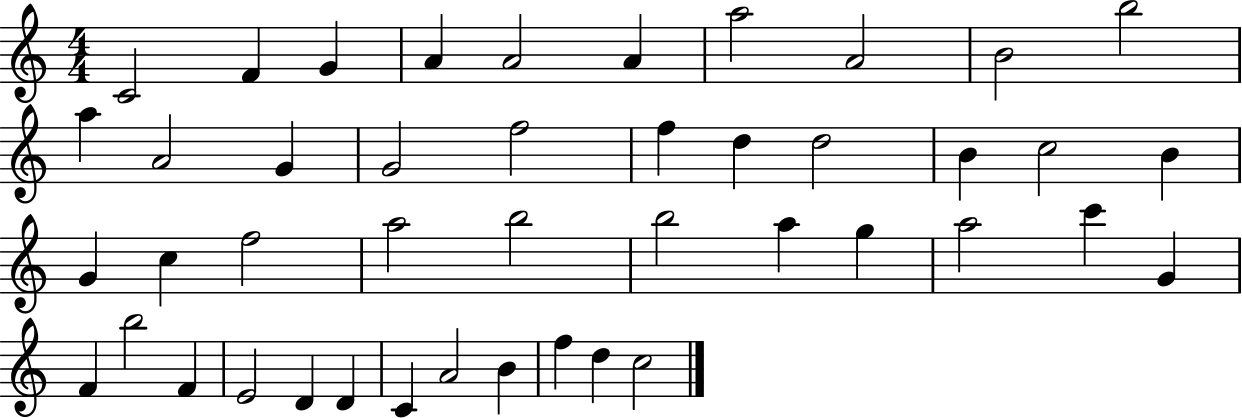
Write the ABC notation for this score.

X:1
T:
M:4/4
L:1/8
K:C
C4 F2 G2 | A2 A4 A2 | a4 A4 | B4 b4 |
a2 A4 G2 | G4 f4 | f2 d2 d4 | B2 c4 B2 |
G2 c2 f4 | a4 b4 | b4 a2 g2 | a4 c'2 G2 |
F2 b4 F2 | E4 D2 D2 | C2 A4 B2 | f2 d2 c4 |]